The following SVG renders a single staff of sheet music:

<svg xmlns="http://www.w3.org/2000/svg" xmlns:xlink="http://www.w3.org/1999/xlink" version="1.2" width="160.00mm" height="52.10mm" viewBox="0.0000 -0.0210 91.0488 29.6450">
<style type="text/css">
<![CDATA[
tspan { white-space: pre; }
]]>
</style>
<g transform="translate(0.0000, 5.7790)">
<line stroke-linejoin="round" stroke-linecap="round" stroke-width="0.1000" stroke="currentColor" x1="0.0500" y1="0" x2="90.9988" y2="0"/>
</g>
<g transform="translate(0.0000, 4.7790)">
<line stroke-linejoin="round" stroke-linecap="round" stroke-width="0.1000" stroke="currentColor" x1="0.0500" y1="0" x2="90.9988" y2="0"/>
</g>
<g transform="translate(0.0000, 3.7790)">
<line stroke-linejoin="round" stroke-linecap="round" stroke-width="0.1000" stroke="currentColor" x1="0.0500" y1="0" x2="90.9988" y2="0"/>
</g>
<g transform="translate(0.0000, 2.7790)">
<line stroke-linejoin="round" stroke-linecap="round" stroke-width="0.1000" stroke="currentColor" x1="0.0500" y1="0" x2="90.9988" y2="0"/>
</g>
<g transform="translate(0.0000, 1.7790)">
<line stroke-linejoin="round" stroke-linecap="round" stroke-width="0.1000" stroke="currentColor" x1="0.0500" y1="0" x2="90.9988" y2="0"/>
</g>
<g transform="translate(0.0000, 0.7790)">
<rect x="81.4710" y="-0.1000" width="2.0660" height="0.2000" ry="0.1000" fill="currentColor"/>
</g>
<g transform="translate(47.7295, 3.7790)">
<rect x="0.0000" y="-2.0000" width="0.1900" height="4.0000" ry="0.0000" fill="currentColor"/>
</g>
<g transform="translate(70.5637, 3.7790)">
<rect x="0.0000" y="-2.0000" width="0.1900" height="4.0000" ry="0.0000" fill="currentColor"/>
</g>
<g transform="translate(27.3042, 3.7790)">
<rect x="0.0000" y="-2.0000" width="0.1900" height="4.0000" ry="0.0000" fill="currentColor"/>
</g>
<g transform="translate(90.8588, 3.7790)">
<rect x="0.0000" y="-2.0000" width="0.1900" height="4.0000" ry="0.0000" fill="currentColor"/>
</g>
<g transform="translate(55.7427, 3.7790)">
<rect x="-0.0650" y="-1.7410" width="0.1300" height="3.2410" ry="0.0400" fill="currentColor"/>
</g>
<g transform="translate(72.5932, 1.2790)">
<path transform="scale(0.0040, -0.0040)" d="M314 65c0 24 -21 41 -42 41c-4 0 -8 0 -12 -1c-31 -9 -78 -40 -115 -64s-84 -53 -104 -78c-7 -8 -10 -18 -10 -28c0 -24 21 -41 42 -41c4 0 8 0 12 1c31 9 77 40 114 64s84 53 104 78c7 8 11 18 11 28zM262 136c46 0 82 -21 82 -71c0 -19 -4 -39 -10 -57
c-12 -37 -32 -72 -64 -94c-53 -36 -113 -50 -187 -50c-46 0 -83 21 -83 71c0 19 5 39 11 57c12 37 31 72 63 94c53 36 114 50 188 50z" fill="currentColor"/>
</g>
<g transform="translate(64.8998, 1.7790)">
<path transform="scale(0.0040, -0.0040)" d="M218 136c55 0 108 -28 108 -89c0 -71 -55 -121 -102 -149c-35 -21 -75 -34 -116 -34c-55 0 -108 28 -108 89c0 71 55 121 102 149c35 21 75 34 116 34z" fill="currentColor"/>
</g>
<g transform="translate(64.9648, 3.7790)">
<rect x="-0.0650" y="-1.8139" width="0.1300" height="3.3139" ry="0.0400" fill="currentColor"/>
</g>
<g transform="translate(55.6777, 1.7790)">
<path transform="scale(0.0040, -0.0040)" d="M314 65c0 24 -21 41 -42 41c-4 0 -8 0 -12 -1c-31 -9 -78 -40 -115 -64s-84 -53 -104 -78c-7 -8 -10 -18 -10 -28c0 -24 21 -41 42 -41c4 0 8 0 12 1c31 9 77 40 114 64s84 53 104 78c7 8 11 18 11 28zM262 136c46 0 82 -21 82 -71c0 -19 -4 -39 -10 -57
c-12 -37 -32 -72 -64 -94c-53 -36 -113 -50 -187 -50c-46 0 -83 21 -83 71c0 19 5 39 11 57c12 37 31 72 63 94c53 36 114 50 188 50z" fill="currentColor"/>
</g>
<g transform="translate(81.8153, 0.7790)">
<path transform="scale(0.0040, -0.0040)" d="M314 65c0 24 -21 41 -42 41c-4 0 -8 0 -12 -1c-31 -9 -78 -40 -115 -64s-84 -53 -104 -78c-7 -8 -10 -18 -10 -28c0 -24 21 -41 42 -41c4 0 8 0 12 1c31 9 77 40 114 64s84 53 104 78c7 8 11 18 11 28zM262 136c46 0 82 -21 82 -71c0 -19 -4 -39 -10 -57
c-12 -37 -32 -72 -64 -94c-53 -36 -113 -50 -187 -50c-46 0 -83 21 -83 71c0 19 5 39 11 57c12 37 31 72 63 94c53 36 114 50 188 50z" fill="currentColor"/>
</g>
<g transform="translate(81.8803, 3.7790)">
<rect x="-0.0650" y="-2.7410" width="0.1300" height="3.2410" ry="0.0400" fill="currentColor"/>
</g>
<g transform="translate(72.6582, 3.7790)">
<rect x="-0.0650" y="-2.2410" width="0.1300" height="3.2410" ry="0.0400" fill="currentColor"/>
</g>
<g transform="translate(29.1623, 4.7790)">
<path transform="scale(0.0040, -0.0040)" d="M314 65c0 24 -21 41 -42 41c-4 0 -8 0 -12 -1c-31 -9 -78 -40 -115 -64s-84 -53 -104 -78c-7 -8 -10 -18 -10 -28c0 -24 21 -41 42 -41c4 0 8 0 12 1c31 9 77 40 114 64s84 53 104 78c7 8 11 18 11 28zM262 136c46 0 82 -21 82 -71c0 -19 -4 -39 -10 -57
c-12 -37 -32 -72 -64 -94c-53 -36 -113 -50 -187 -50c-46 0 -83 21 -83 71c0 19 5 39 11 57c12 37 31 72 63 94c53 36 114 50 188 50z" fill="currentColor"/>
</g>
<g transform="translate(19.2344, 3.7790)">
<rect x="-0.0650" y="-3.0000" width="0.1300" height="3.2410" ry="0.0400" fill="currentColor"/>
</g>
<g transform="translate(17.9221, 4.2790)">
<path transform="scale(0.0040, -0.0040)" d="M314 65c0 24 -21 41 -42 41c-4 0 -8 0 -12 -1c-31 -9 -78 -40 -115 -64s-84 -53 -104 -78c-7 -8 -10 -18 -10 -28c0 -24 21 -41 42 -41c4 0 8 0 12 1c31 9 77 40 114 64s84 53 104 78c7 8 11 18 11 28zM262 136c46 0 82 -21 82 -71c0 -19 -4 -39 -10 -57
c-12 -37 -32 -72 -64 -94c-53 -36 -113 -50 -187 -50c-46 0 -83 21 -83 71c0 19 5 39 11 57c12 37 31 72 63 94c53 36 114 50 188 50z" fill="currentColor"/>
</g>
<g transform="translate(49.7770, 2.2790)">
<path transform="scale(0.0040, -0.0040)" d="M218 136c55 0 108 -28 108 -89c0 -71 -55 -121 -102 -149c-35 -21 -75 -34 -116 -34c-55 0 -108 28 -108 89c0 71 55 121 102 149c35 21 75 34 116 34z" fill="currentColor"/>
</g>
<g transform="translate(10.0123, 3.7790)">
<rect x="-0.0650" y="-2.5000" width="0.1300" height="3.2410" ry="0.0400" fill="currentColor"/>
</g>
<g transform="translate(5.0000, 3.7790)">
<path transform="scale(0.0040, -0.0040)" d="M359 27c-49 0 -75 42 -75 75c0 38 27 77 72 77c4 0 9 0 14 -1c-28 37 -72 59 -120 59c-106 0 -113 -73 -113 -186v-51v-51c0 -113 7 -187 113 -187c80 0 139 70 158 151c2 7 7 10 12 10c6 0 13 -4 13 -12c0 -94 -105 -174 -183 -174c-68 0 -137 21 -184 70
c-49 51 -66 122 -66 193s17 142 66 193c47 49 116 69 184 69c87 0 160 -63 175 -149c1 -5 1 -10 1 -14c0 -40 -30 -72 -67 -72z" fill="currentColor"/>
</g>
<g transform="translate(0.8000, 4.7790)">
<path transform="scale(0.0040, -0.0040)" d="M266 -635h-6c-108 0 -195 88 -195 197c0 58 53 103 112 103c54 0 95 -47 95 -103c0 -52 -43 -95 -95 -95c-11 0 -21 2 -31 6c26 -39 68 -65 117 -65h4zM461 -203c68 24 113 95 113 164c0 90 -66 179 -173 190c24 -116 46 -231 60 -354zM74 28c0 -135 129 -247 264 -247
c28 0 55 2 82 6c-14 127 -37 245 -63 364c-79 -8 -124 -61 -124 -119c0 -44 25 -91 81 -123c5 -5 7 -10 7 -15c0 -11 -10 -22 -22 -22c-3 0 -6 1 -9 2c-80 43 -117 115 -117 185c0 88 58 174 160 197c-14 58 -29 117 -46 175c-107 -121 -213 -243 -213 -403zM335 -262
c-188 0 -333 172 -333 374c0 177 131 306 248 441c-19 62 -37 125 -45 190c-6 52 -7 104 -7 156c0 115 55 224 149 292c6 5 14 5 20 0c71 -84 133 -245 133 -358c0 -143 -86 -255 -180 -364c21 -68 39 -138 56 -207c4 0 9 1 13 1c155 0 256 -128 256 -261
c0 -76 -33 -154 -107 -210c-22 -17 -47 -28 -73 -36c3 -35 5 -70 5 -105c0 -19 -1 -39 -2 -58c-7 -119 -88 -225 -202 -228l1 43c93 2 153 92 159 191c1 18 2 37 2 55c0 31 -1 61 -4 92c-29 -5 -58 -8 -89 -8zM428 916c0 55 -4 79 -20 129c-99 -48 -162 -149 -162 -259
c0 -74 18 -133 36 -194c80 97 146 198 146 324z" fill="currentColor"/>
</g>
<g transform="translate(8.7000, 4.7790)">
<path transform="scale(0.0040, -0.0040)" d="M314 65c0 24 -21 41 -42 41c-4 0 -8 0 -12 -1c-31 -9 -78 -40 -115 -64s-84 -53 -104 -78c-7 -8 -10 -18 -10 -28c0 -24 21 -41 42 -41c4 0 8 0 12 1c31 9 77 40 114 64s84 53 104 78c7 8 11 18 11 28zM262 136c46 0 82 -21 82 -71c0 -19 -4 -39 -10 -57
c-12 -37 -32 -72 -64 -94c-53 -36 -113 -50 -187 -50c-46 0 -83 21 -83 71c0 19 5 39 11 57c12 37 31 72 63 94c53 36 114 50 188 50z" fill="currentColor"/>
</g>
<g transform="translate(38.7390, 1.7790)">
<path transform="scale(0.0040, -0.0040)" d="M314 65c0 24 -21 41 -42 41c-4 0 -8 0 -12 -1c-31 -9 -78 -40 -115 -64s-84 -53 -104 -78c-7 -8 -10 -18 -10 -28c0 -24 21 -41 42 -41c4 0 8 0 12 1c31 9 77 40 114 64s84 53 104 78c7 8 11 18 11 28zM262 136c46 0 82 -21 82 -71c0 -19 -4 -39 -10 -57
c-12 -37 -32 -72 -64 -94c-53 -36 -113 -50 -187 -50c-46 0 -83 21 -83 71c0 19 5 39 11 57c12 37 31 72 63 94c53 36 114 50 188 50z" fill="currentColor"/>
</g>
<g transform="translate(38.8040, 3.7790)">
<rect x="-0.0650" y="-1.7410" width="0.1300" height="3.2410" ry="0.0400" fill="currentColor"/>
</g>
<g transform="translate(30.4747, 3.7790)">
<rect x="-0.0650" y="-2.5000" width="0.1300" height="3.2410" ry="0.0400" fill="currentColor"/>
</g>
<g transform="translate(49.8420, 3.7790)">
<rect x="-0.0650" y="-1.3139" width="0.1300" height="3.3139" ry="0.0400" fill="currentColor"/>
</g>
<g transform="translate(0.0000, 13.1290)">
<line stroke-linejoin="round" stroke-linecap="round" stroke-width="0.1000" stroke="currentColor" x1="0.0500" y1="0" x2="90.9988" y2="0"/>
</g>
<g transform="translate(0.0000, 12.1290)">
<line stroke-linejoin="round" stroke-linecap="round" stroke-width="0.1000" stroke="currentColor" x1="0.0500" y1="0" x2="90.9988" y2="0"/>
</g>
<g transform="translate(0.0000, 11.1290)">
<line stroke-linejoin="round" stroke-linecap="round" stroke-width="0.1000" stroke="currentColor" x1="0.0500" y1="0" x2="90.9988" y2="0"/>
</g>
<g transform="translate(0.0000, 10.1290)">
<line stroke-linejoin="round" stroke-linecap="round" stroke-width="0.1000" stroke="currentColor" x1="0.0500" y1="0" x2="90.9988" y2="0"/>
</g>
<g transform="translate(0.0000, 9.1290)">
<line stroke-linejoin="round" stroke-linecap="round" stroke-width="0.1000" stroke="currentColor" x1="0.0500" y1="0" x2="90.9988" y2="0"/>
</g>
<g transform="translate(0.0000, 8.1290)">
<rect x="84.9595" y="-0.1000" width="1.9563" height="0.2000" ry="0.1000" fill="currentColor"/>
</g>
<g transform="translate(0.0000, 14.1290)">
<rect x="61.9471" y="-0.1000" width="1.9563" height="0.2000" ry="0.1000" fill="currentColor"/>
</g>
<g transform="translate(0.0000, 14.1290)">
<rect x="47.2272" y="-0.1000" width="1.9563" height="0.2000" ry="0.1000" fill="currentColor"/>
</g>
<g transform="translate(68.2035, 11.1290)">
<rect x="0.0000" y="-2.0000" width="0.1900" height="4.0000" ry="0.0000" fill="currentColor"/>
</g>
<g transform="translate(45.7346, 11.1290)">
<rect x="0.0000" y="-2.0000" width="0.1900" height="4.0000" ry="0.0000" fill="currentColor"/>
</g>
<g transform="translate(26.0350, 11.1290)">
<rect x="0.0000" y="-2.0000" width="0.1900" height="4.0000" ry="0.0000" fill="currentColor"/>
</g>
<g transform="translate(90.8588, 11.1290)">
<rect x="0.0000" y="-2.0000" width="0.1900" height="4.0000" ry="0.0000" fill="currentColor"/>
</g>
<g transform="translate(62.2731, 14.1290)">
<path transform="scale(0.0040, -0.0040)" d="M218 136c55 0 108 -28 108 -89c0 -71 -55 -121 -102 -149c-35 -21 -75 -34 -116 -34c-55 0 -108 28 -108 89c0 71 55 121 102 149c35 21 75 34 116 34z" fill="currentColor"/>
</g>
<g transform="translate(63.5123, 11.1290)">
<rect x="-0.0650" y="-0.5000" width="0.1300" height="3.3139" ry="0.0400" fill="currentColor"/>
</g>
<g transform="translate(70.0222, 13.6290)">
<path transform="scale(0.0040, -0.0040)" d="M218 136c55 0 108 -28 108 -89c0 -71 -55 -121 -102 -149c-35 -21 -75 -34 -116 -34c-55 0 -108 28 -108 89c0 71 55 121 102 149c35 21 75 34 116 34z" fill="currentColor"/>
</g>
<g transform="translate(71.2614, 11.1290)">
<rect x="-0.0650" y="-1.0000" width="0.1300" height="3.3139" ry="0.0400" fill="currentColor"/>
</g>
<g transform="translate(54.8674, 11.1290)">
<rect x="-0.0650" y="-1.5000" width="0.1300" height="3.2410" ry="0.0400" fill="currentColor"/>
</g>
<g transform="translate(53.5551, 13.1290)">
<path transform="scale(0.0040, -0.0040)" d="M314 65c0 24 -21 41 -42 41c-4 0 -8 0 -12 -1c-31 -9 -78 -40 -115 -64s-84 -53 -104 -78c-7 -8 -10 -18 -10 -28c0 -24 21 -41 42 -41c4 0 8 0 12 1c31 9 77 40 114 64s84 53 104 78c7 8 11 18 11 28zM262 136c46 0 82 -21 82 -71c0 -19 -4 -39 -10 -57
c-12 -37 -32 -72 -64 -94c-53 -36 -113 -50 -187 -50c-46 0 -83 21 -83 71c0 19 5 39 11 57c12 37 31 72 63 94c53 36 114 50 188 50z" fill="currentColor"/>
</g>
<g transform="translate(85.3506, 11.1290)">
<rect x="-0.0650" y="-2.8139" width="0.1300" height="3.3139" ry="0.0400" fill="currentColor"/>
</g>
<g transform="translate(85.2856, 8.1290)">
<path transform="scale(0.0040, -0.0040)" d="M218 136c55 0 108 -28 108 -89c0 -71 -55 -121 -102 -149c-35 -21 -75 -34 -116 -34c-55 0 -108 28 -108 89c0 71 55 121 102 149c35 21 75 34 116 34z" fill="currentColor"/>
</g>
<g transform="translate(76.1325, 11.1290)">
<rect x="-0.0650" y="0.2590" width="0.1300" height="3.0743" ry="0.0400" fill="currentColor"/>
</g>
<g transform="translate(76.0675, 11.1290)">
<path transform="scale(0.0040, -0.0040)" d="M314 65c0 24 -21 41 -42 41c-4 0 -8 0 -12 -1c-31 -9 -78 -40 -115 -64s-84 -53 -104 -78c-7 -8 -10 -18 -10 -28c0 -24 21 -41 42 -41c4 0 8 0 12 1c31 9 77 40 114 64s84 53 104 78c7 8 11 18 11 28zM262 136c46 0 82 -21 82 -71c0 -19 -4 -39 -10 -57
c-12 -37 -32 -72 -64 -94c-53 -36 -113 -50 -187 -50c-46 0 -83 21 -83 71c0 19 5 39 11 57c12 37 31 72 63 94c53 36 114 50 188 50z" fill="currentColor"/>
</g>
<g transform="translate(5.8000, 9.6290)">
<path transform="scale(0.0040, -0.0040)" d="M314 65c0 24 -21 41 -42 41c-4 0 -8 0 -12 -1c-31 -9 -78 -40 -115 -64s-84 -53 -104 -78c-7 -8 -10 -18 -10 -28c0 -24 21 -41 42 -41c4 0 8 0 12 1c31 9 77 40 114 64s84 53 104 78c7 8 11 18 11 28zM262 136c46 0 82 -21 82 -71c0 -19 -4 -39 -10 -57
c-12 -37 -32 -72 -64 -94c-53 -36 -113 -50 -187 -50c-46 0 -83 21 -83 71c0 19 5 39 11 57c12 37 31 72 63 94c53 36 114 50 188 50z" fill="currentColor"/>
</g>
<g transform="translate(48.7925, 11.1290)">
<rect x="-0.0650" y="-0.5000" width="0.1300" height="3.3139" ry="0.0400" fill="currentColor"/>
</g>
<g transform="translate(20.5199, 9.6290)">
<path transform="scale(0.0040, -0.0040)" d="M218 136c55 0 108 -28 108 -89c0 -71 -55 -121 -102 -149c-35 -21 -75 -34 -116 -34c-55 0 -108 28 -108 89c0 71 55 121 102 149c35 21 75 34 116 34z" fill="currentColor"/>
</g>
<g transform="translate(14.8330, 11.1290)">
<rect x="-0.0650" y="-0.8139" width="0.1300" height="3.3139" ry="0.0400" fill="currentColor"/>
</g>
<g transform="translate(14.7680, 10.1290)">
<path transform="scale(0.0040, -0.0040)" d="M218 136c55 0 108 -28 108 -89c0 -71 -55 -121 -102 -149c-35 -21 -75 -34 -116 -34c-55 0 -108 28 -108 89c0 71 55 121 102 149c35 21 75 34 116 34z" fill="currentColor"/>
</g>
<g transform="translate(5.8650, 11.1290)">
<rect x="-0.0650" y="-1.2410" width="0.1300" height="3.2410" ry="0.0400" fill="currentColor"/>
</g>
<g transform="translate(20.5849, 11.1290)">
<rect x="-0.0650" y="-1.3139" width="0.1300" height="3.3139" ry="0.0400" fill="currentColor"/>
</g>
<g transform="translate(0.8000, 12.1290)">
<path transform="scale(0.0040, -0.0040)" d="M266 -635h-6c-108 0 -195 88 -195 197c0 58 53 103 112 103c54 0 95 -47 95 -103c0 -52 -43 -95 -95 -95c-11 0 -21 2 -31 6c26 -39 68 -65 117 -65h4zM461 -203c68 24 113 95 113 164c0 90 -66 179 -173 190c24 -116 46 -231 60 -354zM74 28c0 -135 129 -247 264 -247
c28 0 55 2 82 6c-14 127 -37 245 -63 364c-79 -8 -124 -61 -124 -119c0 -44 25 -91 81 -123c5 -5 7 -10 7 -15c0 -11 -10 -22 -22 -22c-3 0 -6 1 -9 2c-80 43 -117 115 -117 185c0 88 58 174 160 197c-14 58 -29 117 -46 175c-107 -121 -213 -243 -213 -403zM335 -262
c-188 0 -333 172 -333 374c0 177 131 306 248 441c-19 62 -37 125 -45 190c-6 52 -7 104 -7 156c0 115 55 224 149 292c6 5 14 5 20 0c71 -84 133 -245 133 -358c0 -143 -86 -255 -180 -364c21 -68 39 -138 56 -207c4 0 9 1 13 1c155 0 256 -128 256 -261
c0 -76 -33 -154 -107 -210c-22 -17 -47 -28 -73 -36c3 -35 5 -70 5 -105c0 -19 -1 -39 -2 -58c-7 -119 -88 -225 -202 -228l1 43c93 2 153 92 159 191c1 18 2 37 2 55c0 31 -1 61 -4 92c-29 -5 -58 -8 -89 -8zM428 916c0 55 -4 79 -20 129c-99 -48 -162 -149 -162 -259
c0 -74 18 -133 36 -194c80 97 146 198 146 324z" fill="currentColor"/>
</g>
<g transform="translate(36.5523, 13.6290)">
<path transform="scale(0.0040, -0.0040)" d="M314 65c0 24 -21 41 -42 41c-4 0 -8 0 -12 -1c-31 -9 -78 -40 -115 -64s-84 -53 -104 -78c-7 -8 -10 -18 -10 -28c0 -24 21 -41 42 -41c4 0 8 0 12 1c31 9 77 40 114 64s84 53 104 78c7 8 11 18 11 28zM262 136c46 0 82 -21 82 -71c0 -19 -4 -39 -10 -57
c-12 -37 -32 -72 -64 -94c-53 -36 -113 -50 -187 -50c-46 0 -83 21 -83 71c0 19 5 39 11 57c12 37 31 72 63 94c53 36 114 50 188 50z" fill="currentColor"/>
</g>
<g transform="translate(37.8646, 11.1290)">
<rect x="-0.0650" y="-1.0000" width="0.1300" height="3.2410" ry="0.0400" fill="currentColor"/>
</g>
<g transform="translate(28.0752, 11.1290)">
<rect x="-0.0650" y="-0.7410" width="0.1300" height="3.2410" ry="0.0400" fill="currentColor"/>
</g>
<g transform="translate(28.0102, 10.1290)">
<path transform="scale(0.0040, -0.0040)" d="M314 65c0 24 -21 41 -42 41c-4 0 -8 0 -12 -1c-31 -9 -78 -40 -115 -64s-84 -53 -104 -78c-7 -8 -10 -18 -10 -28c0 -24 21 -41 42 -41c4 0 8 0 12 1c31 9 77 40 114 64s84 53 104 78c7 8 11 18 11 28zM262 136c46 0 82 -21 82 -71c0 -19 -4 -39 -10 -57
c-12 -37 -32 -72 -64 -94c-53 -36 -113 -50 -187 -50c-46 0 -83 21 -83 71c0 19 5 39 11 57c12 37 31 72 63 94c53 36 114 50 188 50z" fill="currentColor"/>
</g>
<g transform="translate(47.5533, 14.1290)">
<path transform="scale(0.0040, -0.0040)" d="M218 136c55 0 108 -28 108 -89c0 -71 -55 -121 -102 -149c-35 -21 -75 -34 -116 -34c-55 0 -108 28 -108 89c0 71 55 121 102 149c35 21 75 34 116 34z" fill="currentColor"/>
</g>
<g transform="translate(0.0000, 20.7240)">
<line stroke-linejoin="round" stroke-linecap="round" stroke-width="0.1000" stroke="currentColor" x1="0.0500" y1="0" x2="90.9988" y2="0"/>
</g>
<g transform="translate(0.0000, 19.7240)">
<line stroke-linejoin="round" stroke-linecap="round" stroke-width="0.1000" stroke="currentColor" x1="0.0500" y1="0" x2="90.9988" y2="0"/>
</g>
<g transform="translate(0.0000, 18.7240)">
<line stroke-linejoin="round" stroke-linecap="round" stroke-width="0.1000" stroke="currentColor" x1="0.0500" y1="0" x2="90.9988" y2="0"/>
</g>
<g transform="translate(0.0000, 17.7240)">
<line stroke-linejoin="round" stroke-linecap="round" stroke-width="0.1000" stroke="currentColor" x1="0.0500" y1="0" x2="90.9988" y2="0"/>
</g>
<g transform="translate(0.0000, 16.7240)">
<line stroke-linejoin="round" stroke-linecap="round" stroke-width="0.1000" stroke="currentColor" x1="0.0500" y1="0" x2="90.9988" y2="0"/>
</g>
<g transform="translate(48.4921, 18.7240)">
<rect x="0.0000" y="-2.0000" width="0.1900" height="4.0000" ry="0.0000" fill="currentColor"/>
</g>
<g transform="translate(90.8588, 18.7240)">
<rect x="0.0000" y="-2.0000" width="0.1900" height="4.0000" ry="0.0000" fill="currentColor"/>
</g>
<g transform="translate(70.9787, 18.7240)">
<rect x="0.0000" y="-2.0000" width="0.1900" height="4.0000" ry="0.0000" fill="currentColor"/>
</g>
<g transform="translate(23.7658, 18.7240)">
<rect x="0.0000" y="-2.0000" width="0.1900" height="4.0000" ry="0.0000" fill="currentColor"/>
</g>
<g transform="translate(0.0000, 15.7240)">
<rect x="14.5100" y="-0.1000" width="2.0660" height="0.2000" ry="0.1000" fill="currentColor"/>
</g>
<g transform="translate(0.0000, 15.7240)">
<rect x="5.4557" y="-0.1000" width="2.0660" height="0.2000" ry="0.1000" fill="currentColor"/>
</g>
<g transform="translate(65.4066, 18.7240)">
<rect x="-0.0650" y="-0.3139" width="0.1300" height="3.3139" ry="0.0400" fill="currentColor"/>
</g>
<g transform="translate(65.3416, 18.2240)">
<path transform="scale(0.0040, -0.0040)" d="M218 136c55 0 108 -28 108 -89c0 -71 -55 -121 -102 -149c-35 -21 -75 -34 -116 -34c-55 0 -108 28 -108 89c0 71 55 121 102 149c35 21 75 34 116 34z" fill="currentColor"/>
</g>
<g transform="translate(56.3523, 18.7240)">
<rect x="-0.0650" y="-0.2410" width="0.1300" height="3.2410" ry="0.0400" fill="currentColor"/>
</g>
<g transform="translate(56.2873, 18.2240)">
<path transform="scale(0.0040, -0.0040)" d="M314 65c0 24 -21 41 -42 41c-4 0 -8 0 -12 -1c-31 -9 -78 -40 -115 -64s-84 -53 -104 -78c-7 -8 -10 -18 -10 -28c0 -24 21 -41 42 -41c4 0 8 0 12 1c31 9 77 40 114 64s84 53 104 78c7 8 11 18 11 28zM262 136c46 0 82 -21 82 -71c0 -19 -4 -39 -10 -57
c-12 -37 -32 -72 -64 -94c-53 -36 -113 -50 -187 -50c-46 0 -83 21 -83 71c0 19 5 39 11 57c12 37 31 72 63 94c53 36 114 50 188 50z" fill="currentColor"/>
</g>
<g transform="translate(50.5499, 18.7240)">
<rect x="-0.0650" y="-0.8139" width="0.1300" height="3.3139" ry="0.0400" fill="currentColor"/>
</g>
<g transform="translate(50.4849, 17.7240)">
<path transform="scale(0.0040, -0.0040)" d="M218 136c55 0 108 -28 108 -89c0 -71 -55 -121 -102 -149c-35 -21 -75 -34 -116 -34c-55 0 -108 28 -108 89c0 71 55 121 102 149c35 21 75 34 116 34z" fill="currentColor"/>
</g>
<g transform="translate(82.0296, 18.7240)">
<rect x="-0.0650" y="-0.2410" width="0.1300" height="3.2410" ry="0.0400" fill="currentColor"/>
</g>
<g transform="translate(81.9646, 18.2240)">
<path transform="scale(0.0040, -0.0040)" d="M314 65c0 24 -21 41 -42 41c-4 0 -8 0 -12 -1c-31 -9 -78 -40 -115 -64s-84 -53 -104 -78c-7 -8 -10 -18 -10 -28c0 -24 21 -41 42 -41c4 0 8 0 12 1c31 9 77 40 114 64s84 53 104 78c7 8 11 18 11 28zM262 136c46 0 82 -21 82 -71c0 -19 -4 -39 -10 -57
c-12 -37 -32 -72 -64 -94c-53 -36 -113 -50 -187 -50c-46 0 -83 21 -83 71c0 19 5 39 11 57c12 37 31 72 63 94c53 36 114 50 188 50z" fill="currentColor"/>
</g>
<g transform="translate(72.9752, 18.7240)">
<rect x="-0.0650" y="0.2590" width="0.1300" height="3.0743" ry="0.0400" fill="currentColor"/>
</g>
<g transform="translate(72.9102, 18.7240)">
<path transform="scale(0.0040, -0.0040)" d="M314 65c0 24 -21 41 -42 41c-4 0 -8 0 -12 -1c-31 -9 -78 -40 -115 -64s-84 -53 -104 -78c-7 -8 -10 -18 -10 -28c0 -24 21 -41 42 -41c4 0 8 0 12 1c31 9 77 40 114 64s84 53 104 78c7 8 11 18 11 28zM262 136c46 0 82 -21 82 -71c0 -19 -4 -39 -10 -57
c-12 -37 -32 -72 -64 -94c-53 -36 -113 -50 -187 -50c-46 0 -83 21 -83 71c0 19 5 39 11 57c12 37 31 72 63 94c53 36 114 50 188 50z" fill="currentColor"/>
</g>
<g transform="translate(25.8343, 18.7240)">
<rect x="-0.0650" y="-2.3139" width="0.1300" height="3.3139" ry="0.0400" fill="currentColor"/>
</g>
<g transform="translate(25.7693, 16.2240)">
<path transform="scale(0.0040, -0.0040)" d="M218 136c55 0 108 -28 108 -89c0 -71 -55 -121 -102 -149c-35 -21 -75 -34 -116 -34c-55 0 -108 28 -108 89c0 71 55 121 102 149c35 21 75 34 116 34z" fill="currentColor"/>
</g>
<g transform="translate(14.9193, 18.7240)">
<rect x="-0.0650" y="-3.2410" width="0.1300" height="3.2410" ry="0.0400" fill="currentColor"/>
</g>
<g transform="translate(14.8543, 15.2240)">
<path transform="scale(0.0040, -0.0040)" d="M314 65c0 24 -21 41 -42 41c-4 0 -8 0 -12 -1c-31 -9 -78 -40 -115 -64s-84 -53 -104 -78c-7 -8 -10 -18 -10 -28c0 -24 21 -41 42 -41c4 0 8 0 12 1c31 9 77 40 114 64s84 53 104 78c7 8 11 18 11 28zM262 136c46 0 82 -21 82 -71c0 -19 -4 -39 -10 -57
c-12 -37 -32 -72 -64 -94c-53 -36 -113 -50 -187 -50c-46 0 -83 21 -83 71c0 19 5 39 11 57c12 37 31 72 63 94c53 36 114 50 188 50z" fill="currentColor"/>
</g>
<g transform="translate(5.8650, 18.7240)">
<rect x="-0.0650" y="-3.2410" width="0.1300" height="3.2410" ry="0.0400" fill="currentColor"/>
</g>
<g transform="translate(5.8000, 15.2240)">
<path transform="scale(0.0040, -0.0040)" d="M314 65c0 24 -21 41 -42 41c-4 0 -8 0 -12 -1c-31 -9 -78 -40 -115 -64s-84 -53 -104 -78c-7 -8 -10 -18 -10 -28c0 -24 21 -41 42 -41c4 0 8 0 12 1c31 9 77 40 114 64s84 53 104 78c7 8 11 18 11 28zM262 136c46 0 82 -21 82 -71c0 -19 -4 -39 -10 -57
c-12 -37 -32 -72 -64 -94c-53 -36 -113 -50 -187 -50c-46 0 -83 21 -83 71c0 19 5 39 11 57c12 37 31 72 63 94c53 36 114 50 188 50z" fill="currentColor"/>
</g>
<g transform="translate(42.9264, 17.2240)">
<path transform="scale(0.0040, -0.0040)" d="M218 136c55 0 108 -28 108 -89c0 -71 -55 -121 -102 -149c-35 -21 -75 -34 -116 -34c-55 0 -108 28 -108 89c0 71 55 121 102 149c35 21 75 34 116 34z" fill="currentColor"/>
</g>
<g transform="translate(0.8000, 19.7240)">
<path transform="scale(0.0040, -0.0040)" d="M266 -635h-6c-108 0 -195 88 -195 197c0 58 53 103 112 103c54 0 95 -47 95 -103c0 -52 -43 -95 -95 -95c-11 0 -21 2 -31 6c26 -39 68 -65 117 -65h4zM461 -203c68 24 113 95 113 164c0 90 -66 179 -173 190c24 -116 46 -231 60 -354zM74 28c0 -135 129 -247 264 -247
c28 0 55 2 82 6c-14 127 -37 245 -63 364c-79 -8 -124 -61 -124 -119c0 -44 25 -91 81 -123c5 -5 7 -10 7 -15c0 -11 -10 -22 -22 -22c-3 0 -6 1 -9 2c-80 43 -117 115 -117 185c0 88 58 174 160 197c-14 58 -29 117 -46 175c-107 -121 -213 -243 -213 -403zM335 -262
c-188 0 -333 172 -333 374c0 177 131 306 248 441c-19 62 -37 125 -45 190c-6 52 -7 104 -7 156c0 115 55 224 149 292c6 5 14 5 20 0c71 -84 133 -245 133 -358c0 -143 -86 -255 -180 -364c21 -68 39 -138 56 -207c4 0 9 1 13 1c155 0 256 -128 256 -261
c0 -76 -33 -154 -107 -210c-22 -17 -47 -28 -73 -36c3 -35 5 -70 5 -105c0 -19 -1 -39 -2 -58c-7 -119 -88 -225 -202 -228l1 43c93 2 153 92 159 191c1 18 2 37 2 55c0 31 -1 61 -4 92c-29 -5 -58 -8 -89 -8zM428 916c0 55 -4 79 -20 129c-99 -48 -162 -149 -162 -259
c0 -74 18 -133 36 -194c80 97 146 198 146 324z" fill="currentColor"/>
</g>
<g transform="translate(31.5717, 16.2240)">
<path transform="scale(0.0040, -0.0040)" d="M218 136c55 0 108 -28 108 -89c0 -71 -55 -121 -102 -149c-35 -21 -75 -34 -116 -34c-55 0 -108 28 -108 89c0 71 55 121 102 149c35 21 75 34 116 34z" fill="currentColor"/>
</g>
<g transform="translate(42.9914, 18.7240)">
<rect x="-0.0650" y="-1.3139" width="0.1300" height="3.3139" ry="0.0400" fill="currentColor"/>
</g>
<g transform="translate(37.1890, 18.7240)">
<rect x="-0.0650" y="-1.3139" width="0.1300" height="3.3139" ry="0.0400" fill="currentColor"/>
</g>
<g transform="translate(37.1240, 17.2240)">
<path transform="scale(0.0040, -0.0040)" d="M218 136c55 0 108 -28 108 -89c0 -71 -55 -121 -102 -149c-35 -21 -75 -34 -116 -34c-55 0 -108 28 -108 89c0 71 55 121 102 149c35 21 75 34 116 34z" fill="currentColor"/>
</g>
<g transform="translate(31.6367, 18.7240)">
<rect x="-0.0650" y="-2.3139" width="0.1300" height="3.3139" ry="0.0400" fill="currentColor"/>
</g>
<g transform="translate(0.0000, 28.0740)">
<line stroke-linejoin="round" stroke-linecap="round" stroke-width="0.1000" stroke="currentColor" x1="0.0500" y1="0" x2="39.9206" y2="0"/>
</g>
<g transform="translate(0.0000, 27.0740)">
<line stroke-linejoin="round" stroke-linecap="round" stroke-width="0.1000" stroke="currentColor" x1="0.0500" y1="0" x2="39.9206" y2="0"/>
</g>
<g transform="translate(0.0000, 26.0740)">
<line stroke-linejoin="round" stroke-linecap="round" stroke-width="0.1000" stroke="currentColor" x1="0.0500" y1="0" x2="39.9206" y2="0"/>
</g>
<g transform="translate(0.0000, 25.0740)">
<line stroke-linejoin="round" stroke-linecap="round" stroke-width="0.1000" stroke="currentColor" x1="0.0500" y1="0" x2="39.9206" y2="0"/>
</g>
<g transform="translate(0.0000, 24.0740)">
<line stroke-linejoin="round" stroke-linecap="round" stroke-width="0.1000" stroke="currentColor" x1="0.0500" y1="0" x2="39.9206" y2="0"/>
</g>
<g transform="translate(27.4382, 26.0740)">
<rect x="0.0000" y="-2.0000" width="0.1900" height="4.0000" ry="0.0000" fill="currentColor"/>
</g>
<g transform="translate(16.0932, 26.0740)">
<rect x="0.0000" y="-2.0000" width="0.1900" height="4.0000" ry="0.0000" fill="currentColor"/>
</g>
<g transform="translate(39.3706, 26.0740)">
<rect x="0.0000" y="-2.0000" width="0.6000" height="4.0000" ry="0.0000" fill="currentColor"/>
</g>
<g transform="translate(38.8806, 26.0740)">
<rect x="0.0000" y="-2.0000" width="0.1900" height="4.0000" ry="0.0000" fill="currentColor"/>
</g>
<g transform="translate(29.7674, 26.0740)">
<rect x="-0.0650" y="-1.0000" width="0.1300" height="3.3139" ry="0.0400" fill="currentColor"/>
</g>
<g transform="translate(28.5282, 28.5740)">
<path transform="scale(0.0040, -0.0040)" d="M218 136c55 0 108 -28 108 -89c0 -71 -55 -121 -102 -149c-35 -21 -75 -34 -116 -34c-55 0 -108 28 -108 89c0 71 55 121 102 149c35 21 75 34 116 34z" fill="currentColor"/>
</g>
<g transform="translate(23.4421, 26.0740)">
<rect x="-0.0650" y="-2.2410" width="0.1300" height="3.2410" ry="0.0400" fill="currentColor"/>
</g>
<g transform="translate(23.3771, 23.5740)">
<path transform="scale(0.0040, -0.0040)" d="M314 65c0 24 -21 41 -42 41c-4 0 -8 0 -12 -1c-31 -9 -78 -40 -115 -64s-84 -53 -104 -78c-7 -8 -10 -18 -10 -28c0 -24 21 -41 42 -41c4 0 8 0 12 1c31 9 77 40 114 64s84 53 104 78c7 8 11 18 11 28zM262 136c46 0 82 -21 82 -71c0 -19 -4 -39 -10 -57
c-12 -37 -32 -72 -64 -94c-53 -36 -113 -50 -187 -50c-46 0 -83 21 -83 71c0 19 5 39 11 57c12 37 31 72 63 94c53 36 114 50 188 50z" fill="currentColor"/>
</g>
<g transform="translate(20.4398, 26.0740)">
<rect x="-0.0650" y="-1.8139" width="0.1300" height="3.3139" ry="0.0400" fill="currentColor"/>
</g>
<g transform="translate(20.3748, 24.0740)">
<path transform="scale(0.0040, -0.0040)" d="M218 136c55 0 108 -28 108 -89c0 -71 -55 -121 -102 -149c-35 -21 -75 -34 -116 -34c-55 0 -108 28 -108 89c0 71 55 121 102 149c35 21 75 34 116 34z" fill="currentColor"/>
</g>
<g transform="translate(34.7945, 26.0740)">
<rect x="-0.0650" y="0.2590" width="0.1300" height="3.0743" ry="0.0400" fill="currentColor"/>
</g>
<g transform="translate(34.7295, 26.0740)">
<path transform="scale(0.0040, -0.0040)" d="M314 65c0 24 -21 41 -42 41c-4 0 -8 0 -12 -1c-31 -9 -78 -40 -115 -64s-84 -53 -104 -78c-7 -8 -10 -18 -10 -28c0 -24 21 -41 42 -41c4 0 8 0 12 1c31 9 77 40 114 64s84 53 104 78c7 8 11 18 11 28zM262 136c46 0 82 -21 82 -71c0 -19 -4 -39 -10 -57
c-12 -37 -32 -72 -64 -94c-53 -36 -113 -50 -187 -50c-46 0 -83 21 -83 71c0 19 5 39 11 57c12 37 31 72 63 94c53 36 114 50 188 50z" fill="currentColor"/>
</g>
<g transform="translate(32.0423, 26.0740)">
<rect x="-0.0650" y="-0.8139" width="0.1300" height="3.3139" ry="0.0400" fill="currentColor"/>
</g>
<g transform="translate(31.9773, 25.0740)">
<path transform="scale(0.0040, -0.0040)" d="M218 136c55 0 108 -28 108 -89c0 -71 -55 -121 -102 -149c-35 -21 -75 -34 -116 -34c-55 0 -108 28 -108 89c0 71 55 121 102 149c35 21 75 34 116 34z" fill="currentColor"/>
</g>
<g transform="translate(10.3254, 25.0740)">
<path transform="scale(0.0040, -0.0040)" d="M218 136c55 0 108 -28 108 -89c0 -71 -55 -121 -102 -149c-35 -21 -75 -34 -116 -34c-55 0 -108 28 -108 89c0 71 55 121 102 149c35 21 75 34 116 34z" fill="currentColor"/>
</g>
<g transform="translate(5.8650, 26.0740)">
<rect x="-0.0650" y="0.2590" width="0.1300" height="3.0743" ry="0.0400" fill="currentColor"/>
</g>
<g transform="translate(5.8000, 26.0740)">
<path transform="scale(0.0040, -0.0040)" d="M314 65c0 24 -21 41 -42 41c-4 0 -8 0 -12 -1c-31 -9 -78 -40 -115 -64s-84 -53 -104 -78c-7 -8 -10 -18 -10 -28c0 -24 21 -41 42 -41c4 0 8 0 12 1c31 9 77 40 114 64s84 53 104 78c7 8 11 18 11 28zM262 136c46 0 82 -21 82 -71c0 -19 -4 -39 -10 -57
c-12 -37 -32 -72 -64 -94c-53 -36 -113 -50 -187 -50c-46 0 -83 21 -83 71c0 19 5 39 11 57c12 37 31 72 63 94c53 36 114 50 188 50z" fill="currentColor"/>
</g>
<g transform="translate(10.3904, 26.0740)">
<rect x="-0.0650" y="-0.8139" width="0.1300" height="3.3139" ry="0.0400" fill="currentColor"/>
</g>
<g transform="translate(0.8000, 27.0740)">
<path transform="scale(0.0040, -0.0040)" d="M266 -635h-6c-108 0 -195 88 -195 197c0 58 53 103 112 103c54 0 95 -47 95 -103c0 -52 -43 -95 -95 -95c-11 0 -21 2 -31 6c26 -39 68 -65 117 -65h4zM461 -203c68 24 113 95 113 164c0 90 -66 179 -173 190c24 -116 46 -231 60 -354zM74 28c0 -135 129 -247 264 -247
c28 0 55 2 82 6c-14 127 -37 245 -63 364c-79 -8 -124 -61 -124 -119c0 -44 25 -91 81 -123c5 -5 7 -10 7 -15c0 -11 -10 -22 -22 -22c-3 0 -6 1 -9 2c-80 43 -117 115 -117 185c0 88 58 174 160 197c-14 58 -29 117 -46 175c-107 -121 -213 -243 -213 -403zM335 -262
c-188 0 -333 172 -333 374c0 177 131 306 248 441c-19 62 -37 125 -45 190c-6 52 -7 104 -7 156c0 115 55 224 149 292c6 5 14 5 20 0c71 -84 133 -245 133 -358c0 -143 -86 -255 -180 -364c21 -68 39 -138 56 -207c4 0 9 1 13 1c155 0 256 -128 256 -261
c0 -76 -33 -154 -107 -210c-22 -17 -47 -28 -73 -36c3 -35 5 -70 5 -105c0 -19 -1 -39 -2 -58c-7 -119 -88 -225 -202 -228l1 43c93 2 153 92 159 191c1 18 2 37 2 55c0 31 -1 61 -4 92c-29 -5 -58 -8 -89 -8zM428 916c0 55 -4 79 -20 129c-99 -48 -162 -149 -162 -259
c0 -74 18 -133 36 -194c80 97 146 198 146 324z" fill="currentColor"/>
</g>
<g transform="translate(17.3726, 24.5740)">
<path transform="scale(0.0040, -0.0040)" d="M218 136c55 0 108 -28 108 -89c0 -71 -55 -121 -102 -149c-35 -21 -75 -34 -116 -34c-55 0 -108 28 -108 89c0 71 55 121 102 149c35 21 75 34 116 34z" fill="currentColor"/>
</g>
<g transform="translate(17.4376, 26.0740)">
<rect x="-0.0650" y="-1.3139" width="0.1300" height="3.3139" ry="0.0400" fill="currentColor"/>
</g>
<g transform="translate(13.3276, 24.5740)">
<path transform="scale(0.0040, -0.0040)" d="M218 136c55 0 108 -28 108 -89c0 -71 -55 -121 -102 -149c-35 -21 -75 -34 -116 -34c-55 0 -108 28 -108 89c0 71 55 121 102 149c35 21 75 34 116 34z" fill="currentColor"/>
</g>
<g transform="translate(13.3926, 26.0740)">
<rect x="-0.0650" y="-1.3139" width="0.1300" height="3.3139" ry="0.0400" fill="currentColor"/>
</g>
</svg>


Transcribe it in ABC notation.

X:1
T:
M:C
L:1/8
K:C
G4 A4 | G4 f4 | e2 f4 f2 | g4 a4 |
e4 d2 e2 | d4 D4 | C2 E4 C2 | D2 B4 a2 |
b4 b4 | g2 g2 e2 e2 | d2 c4 c2 | B4 c4 |
B4 d2 e2 | e2 f2 g4 | D2 d2 B4 |]